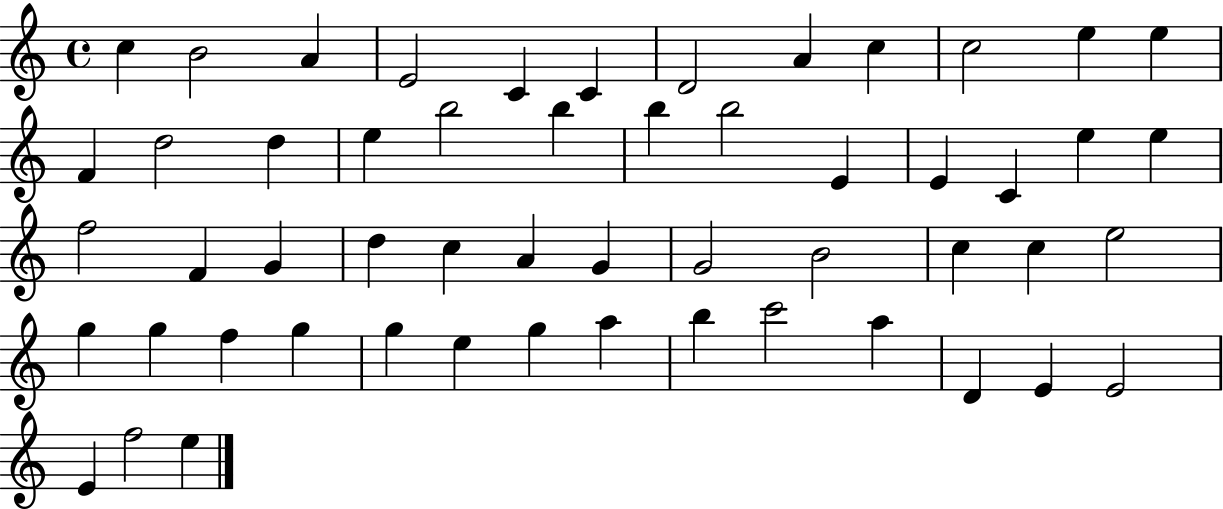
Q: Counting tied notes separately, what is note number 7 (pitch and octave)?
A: D4